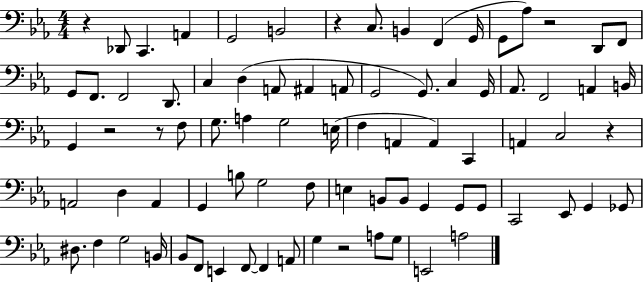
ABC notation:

X:1
T:
M:4/4
L:1/8
K:Eb clef=bass
z2 _D,, C,,3 =A,,2 | G,,4 =B,,4 | z2 C,3/2 =B,,2 (F,,2 G,,/2 | G,, A,) z4 D,, F,, |
G,, F,,3/2 F,,4 D,,3/2 | C,2 (D,2 =A,, ^A,,2 =A,, | G,,4 G,,3/2) C,2 G,,/2 | A,,3/2 F,,4 =A,,2 =B,,/2 |
G,,2 z4 z F, | G,3/2 =A,2 G,4 (=E,/2 | F,2 =A,,2 =A,,2) C,,2 | =A,,2 C,4 z2 |
=A,,4 D,2 =A,,2 | G,,2 =B, G,4 F, | =E,2 =B,, =B,, G,,2 G,, G,, | C,,4 E,, G,,2 _G,, |
^D,3/2 F,2 G,4 =B,,/2 | B,, F,, =E,,2 F,,- F,,2 =A,, | G,2 z4 =A, G, | =E,,4 =A,4 |]